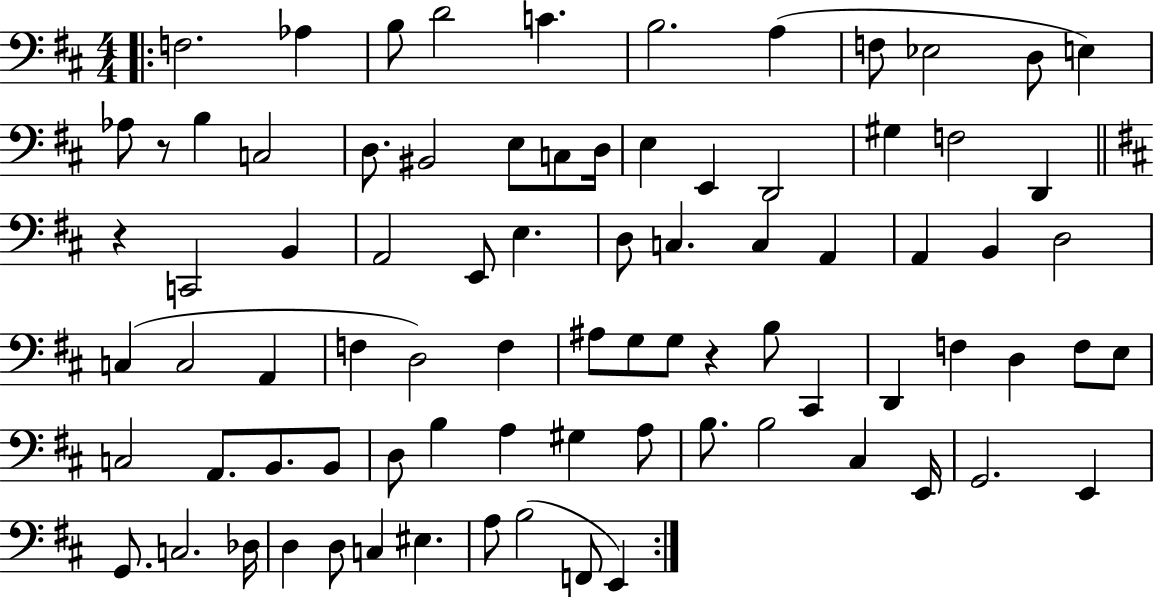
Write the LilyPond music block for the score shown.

{
  \clef bass
  \numericTimeSignature
  \time 4/4
  \key d \major
  \repeat volta 2 { \bar ".|:" f2. aes4 | b8 d'2 c'4. | b2. a4( | f8 ees2 d8 e4) | \break aes8 r8 b4 c2 | d8. bis,2 e8 c8 d16 | e4 e,4 d,2 | gis4 f2 d,4 | \break \bar "||" \break \key b \minor r4 c,2 b,4 | a,2 e,8 e4. | d8 c4. c4 a,4 | a,4 b,4 d2 | \break c4( c2 a,4 | f4 d2) f4 | ais8 g8 g8 r4 b8 cis,4 | d,4 f4 d4 f8 e8 | \break c2 a,8. b,8. b,8 | d8 b4 a4 gis4 a8 | b8. b2 cis4 e,16 | g,2. e,4 | \break g,8. c2. des16 | d4 d8 c4 eis4. | a8 b2( f,8 e,4) | }
}